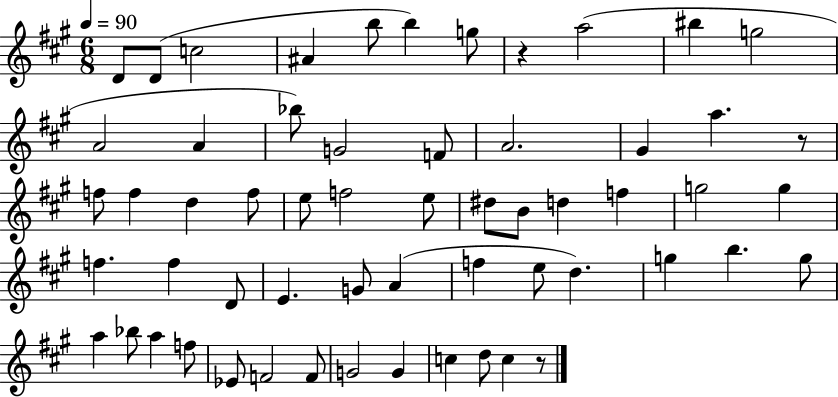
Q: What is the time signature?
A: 6/8